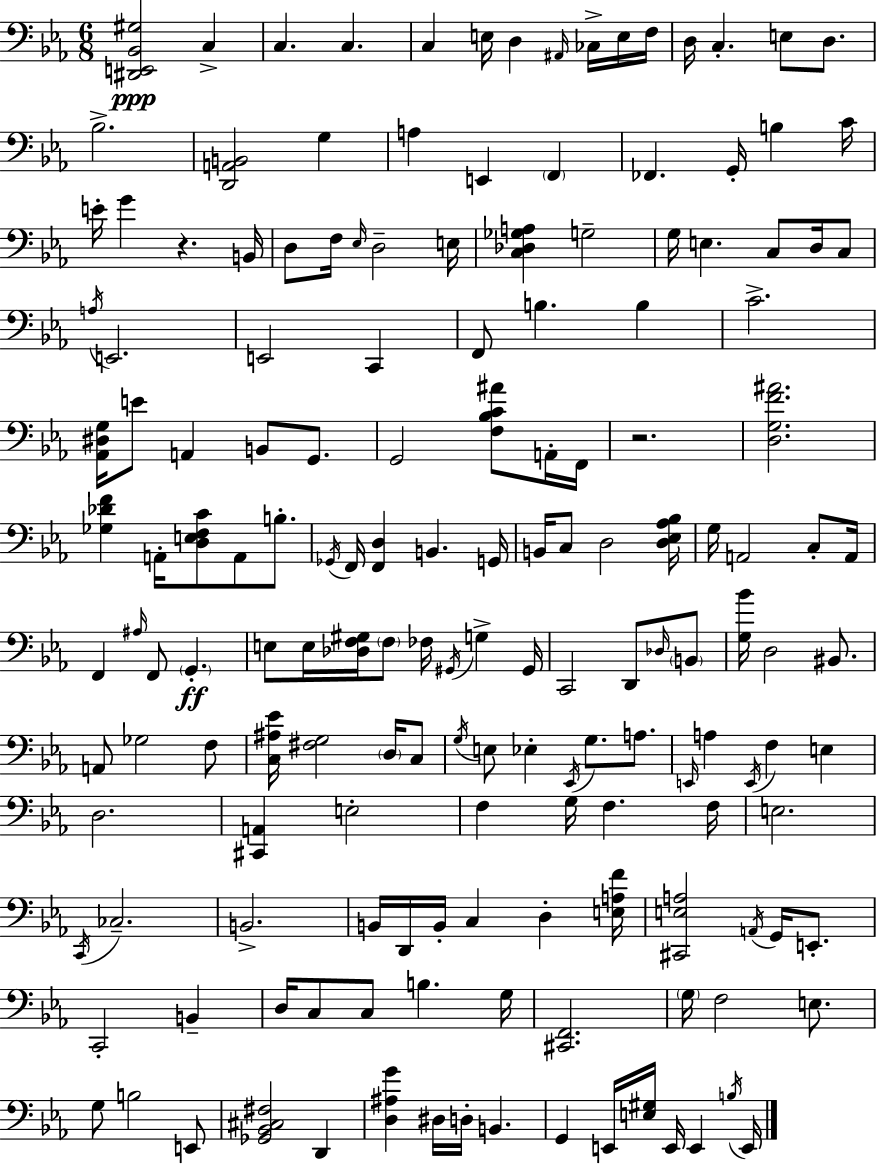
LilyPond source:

{
  \clef bass
  \numericTimeSignature
  \time 6/8
  \key c \minor
  <dis, e, bes, gis>2\ppp c4-> | c4. c4. | c4 e16 d4 \grace { ais,16 } ces16-> e16 f16 | d16 c4.-. e8 d8. | \break bes2.-> | <d, a, b,>2 g4 | a4 e,4 \parenthesize f,4 | fes,4. g,16-. b4 c'16 | \break e'16-. g'4 r4. b,16 | d8 f16 \grace { ees16 } d2-- e16 | <c des ges a>4 g2-- | g16 e4. c8 d16 c8 | \break \acciaccatura { a16 } e,2. | e,2 c,4 | f,8 b4. b4 | c'2.-> | \break <aes, dis g>16 e'8 a,4 b,8 g,8. | g,2 <f bes c' ais'>8 a,16-. f,16 | r2. | <d g f' ais'>2. | \break <ges des' f'>4 a,16-. <d e f c'>8 a,8 b8.-. | \acciaccatura { ges,16 } f,16 <f, d>4 b,4. g,16 | b,16 c8 d2 <d ees aes bes>16 | g16 a,2 c8-. a,16 | \break f,4 \grace { ais16 } f,8 \parenthesize g,4.-.\ff | e8 e16 <des f gis>16 \parenthesize f8 fes16 \acciaccatura { gis,16 } g4-> gis,16 | c,2 d,8 \grace { des16 } \parenthesize b,8 | <g bes'>16 d2 bis,8. | \break a,8 ges2 f8 | <c ais ees'>16 <fis g>2 \parenthesize d16 c8 | \acciaccatura { g16 } e8 ees4-. \acciaccatura { ees,16 } g8. a8. | \grace { e,16 } a4 \acciaccatura { e,16 } f4 e4 | \break d2. | <cis, a,>4 e2-. | f4 g16 f4. f16 | e2. | \break \acciaccatura { c,16 } ces2.-- | b,2.-> | b,16 d,16 b,16-. c4 d4-. <e a f'>16 | <cis, e a>2 \acciaccatura { a,16 } g,16 e,8.-. | \break c,2-. b,4-- | d16 c8 c8 b4. g16 | <cis, f,>2. | \parenthesize g16 f2 e8. | \break g8 b2 e,8 | <ges, bes, cis fis>2 d,4 | <d ais g'>4 dis16 d16-. b,4. | g,4 e,16 <e gis>16 e,16 e,4 \acciaccatura { b16 } e,16 | \break \bar "|."
}